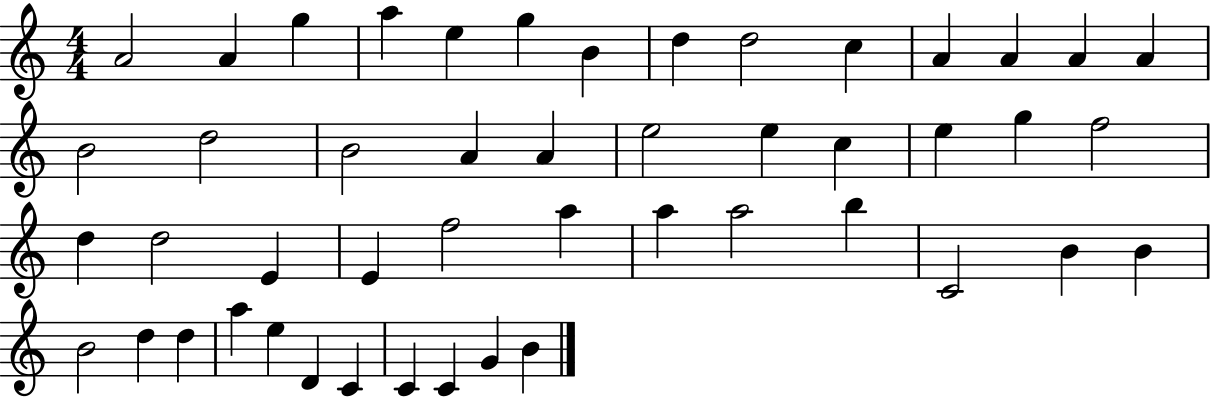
A4/h A4/q G5/q A5/q E5/q G5/q B4/q D5/q D5/h C5/q A4/q A4/q A4/q A4/q B4/h D5/h B4/h A4/q A4/q E5/h E5/q C5/q E5/q G5/q F5/h D5/q D5/h E4/q E4/q F5/h A5/q A5/q A5/h B5/q C4/h B4/q B4/q B4/h D5/q D5/q A5/q E5/q D4/q C4/q C4/q C4/q G4/q B4/q